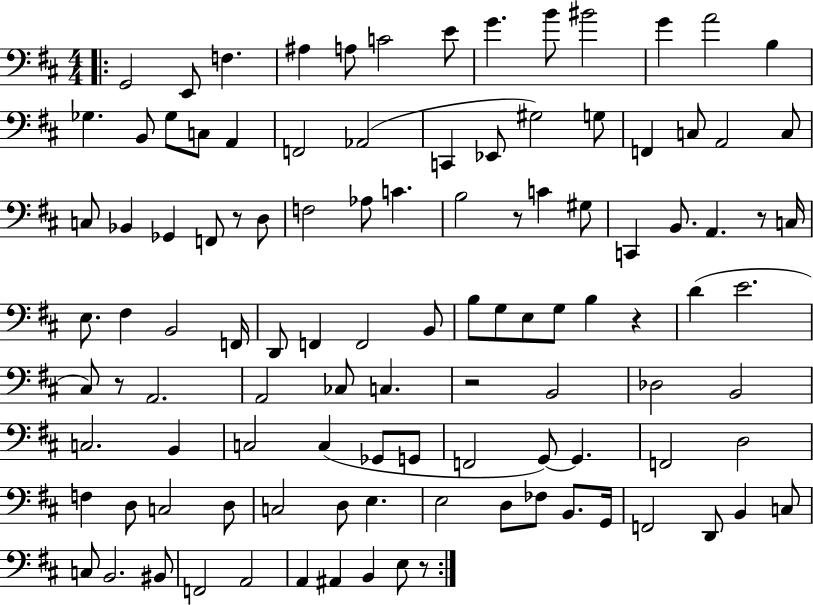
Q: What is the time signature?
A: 4/4